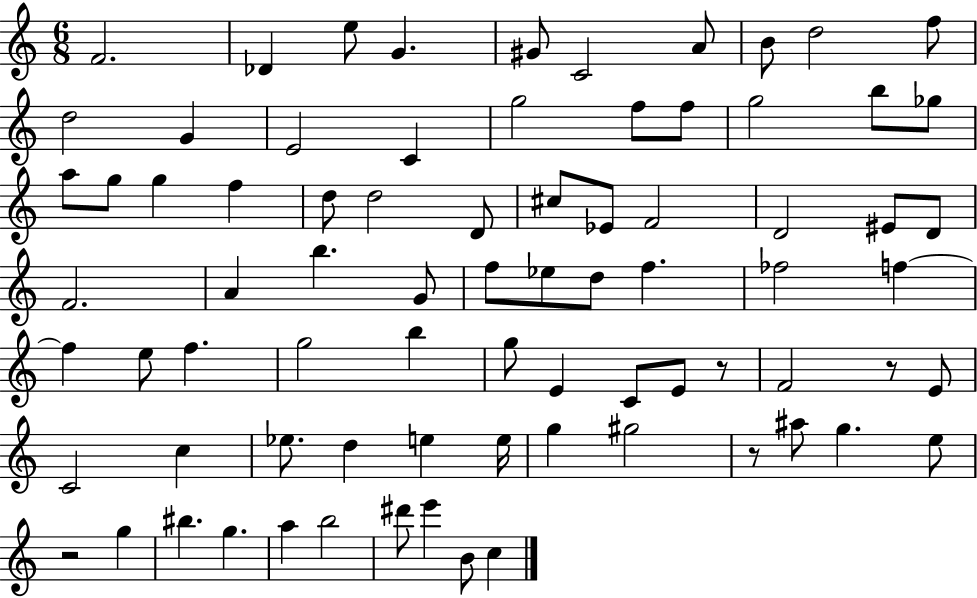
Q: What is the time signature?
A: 6/8